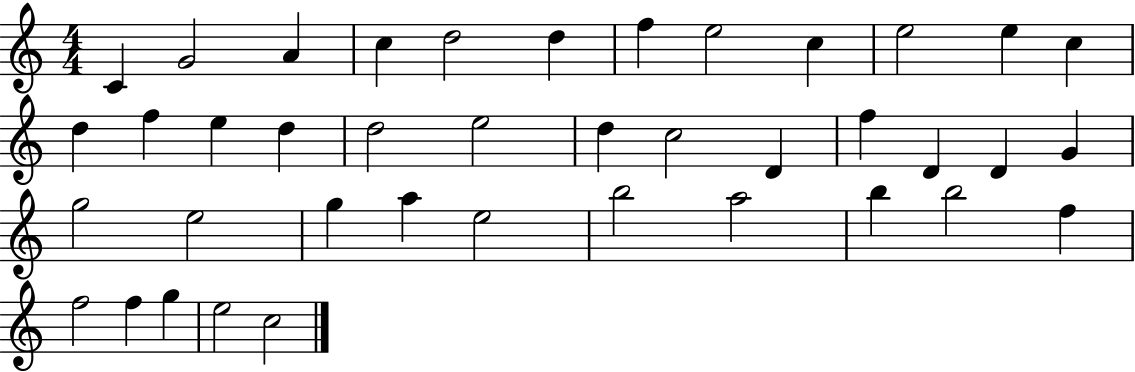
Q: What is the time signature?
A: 4/4